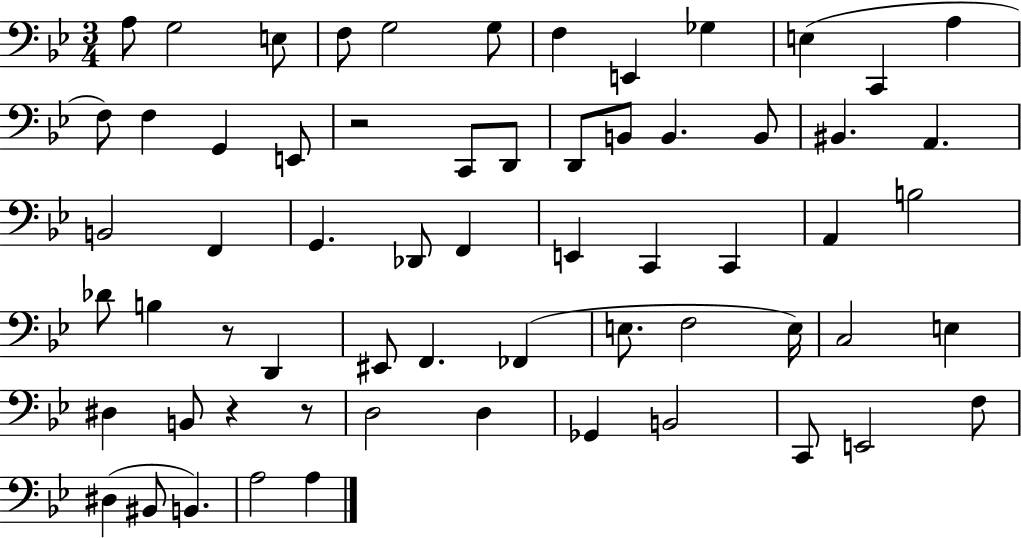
{
  \clef bass
  \numericTimeSignature
  \time 3/4
  \key bes \major
  a8 g2 e8 | f8 g2 g8 | f4 e,4 ges4 | e4( c,4 a4 | \break f8) f4 g,4 e,8 | r2 c,8 d,8 | d,8 b,8 b,4. b,8 | bis,4. a,4. | \break b,2 f,4 | g,4. des,8 f,4 | e,4 c,4 c,4 | a,4 b2 | \break des'8 b4 r8 d,4 | eis,8 f,4. fes,4( | e8. f2 e16) | c2 e4 | \break dis4 b,8 r4 r8 | d2 d4 | ges,4 b,2 | c,8 e,2 f8 | \break dis4( bis,8 b,4.) | a2 a4 | \bar "|."
}